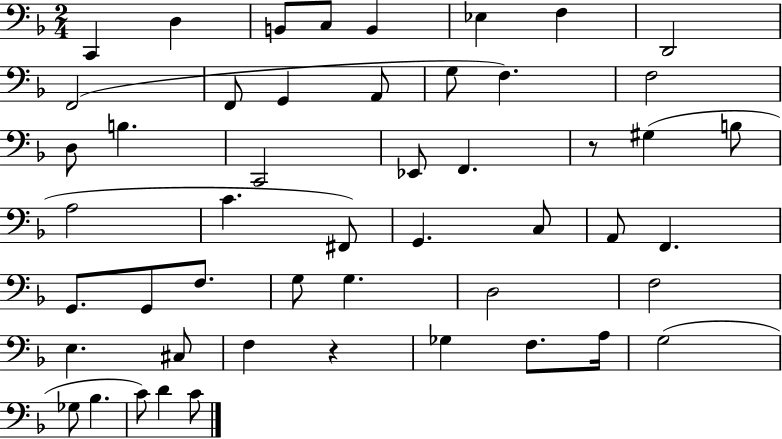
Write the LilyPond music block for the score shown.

{
  \clef bass
  \numericTimeSignature
  \time 2/4
  \key f \major
  c,4 d4 | b,8 c8 b,4 | ees4 f4 | d,2 | \break f,2( | f,8 g,4 a,8 | g8 f4.) | f2 | \break d8 b4. | c,2 | ees,8 f,4. | r8 gis4( b8 | \break a2 | c'4. fis,8) | g,4. c8 | a,8 f,4. | \break g,8. g,8 f8. | g8 g4. | d2 | f2 | \break e4. cis8 | f4 r4 | ges4 f8. a16 | g2( | \break ges8 bes4. | c'8) d'4 c'8 | \bar "|."
}